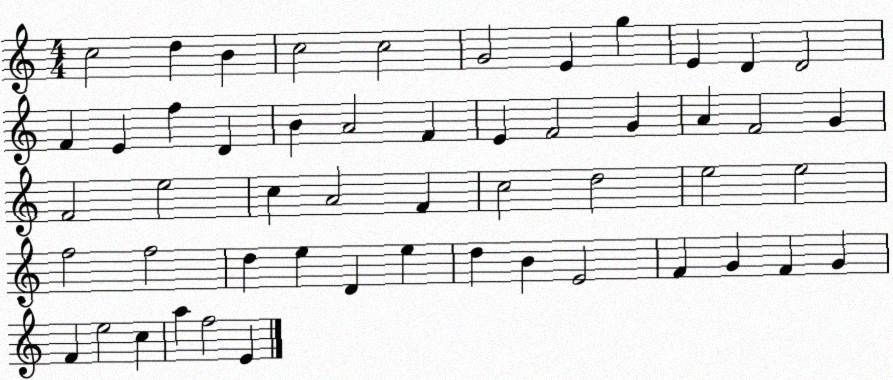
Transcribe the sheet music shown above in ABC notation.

X:1
T:
M:4/4
L:1/8
K:C
c4 d2 B2 | c4 c4 | G4 E2 g2 | E2 D2 D4 |
F2 E2 f2 D2 | B2 A4 F2 | E2 F4 G2 | A2 F4 G2 |
F4 e4 | c2 A4 F2 | c4 d4 | e4 e4 |
f4 f4 | d2 e2 D2 e2 | d2 B2 E4 | F2 G2 F2 G2 |
F2 e4 c2 | a2 f4 E2 |]